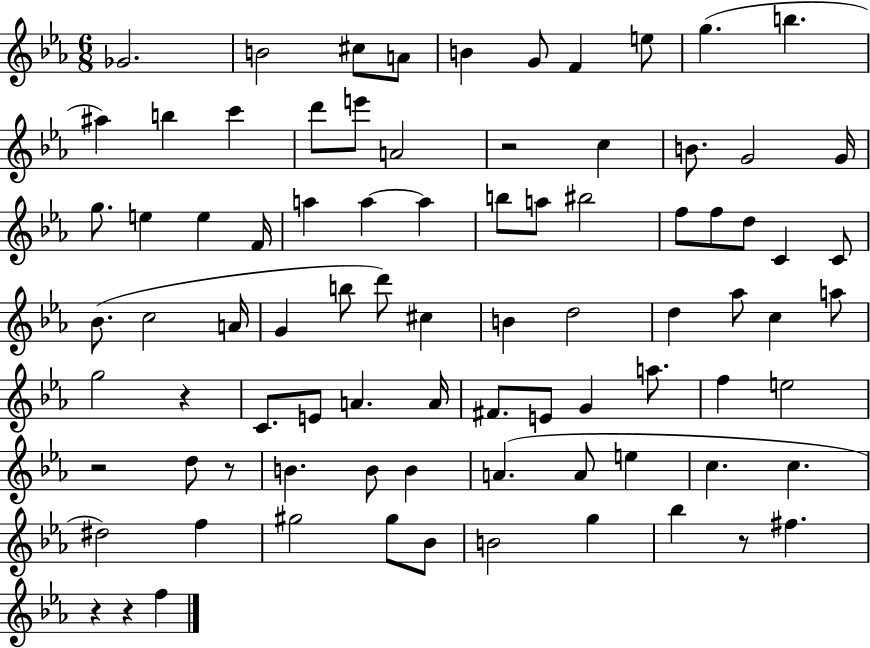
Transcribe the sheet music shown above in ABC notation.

X:1
T:
M:6/8
L:1/8
K:Eb
_G6 | =B4 ^c =A | =B2 G F2 =e | (g3 =b3 |
^a2) =b2 c'2 | d' =e' =A4 | z4 c2 | =B3/2 G4 G/2 |
g3/2 =e2 =e2 F/2 | =a2 =a2- =a2 | =b =a ^b4 | f f d C2 C |
(B3/2 c4 =A/2 | G2 =b d') ^c2 | =B2 d4 | d2 a c2 =a |
g4 z2 | C3/2 =E =A3 =A/2 | ^F3/2 =E G2 =a3/2 | f2 =e4 |
z4 d z | =B3 =B =B2 | (=A3 =A =e2 | c3 c3 |
^d4) f2 | ^g4 ^g B | =B4 g2 | b2 z ^f3 |
z2 z2 f2 |]